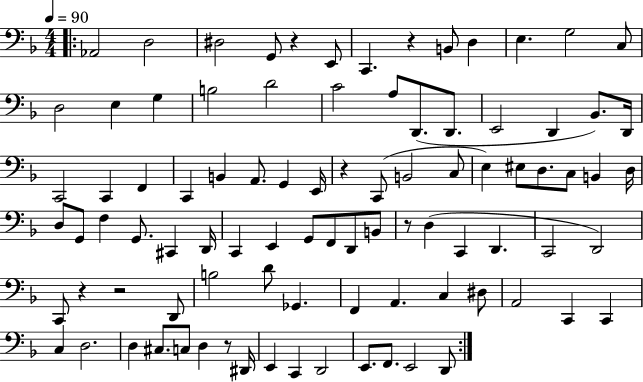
{
  \clef bass
  \numericTimeSignature
  \time 4/4
  \key f \major
  \tempo 4 = 90
  \repeat volta 2 { \bar ".|:" aes,2 d2 | dis2 g,8 r4 e,8 | c,4. r4 b,8 d4 | e4. g2 c8 | \break d2 e4 g4 | b2 d'2 | c'2 a8 d,8.( d,8. | e,2 d,4 bes,8.) d,16 | \break c,2 c,4 f,4 | c,4 b,4 a,8. g,4 e,16 | r4 c,8( b,2 c8 | e4) eis8 d8. c8 b,4 d16 | \break d8 g,8 f4 g,8. cis,4 d,16 | c,4 e,4 g,8 f,8 d,8 b,8 | r8 d4( c,4 d,4. | c,2 d,2) | \break c,8 r4 r2 d,8 | b2 d'8 ges,4. | f,4 a,4. c4 dis8 | a,2 c,4 c,4 | \break c4 d2. | d4 cis8. c8 d4 r8 dis,16 | e,4 c,4 d,2 | e,8. f,8. e,2 d,8 | \break }
}